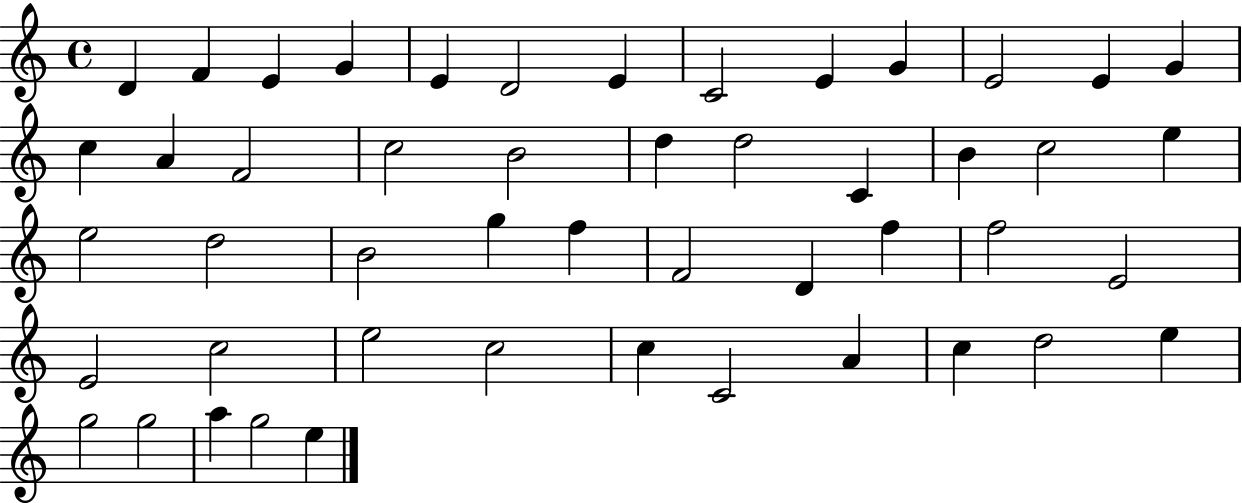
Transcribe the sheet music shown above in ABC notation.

X:1
T:
M:C
L:1/8
K:C
D2 F2 E2 G2 | E2 D4 E2 | C4 E2 G2 | E4 E2 G2 |
c2 A2 F4 | c4 B4 | d2 d4 C2 | B2 c4 e2 |
e4 d4 | B4 g2 f2 | F4 D2 f2 | f4 E4 |
E4 c4 | e4 c4 | c2 C4 A2 | c2 d4 e2 |
g4 g4 | a2 g4 e2 |]